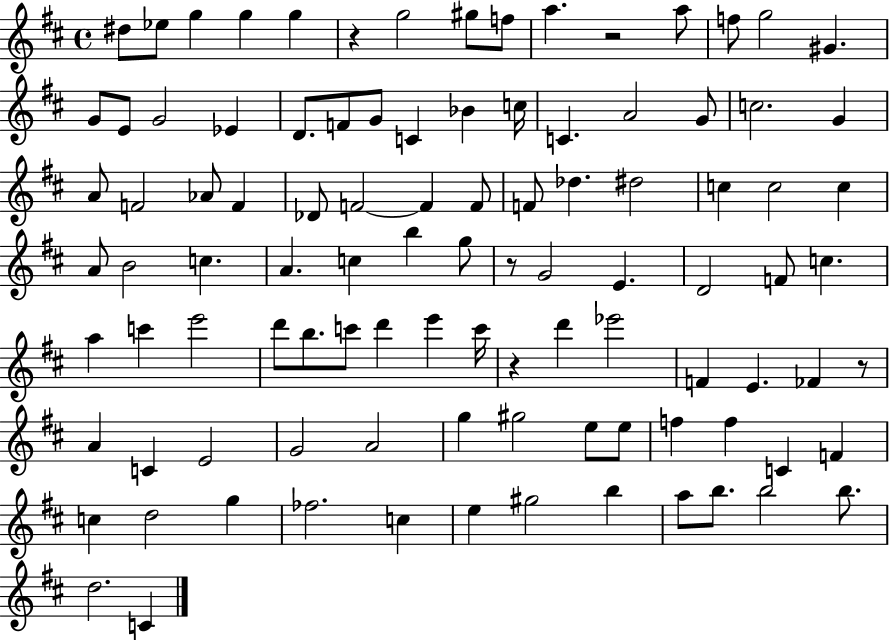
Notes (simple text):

D#5/e Eb5/e G5/q G5/q G5/q R/q G5/h G#5/e F5/e A5/q. R/h A5/e F5/e G5/h G#4/q. G4/e E4/e G4/h Eb4/q D4/e. F4/e G4/e C4/q Bb4/q C5/s C4/q. A4/h G4/e C5/h. G4/q A4/e F4/h Ab4/e F4/q Db4/e F4/h F4/q F4/e F4/e Db5/q. D#5/h C5/q C5/h C5/q A4/e B4/h C5/q. A4/q. C5/q B5/q G5/e R/e G4/h E4/q. D4/h F4/e C5/q. A5/q C6/q E6/h D6/e B5/e. C6/e D6/q E6/q C6/s R/q D6/q Eb6/h F4/q E4/q. Fb4/q R/e A4/q C4/q E4/h G4/h A4/h G5/q G#5/h E5/e E5/e F5/q F5/q C4/q F4/q C5/q D5/h G5/q Fb5/h. C5/q E5/q G#5/h B5/q A5/e B5/e. B5/h B5/e. D5/h. C4/q